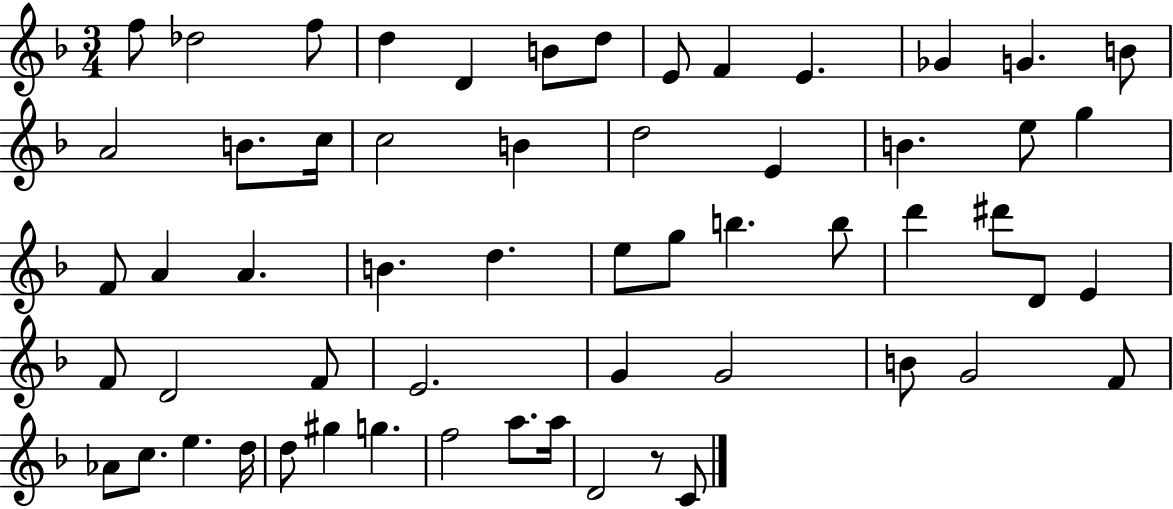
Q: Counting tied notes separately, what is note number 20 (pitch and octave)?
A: E4